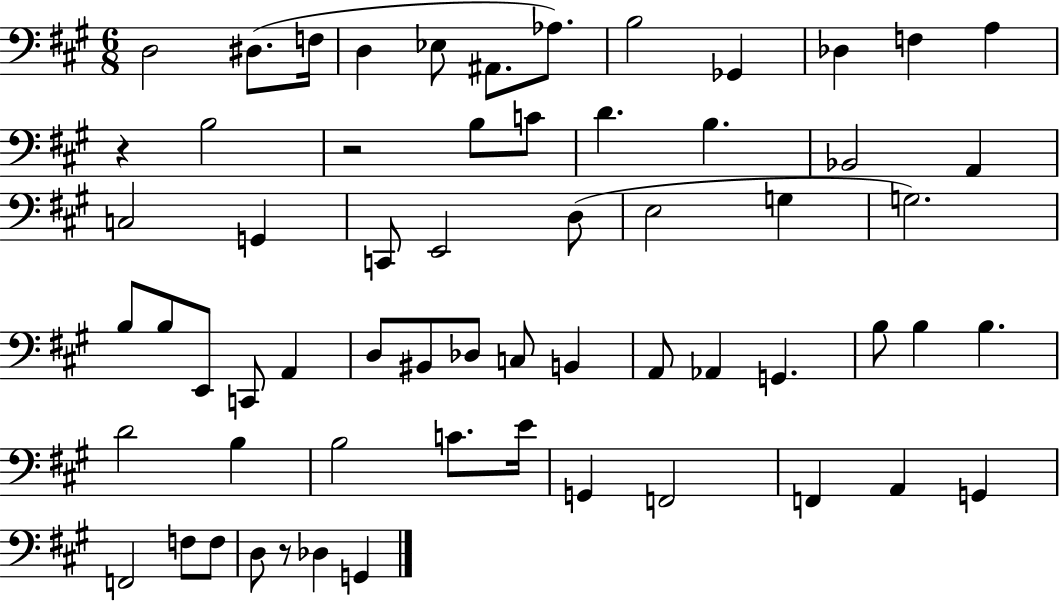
D3/h D#3/e. F3/s D3/q Eb3/e A#2/e. Ab3/e. B3/h Gb2/q Db3/q F3/q A3/q R/q B3/h R/h B3/e C4/e D4/q. B3/q. Bb2/h A2/q C3/h G2/q C2/e E2/h D3/e E3/h G3/q G3/h. B3/e B3/e E2/e C2/e A2/q D3/e B#2/e Db3/e C3/e B2/q A2/e Ab2/q G2/q. B3/e B3/q B3/q. D4/h B3/q B3/h C4/e. E4/s G2/q F2/h F2/q A2/q G2/q F2/h F3/e F3/e D3/e R/e Db3/q G2/q